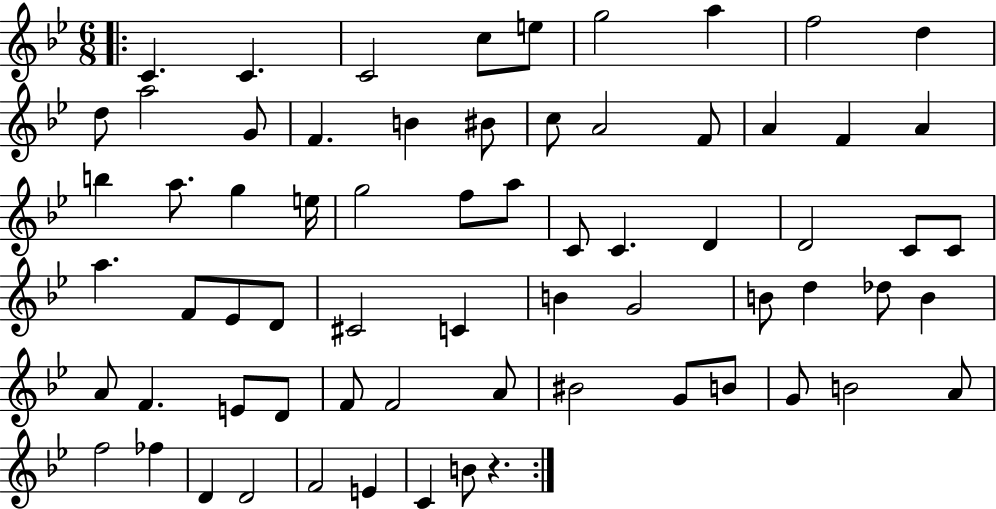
{
  \clef treble
  \numericTimeSignature
  \time 6/8
  \key bes \major
  \repeat volta 2 { \bar ".|:" c'4. c'4. | c'2 c''8 e''8 | g''2 a''4 | f''2 d''4 | \break d''8 a''2 g'8 | f'4. b'4 bis'8 | c''8 a'2 f'8 | a'4 f'4 a'4 | \break b''4 a''8. g''4 e''16 | g''2 f''8 a''8 | c'8 c'4. d'4 | d'2 c'8 c'8 | \break a''4. f'8 ees'8 d'8 | cis'2 c'4 | b'4 g'2 | b'8 d''4 des''8 b'4 | \break a'8 f'4. e'8 d'8 | f'8 f'2 a'8 | bis'2 g'8 b'8 | g'8 b'2 a'8 | \break f''2 fes''4 | d'4 d'2 | f'2 e'4 | c'4 b'8 r4. | \break }
}